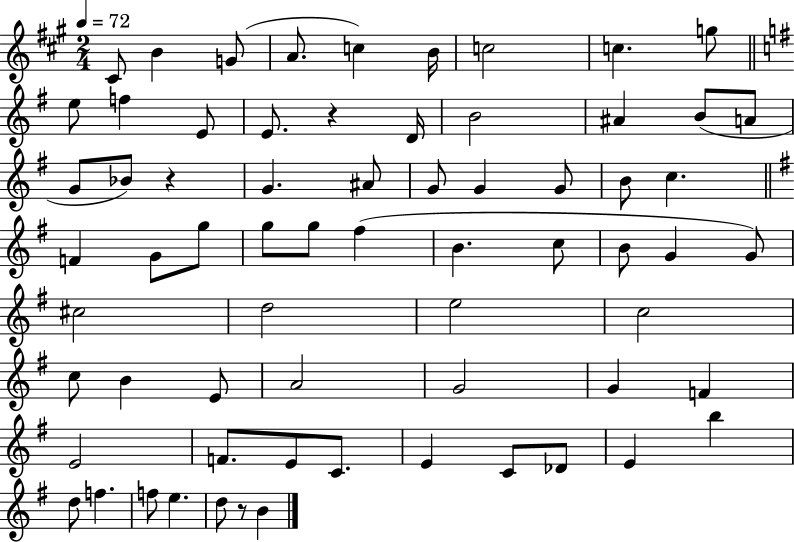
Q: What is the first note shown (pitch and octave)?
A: C#4